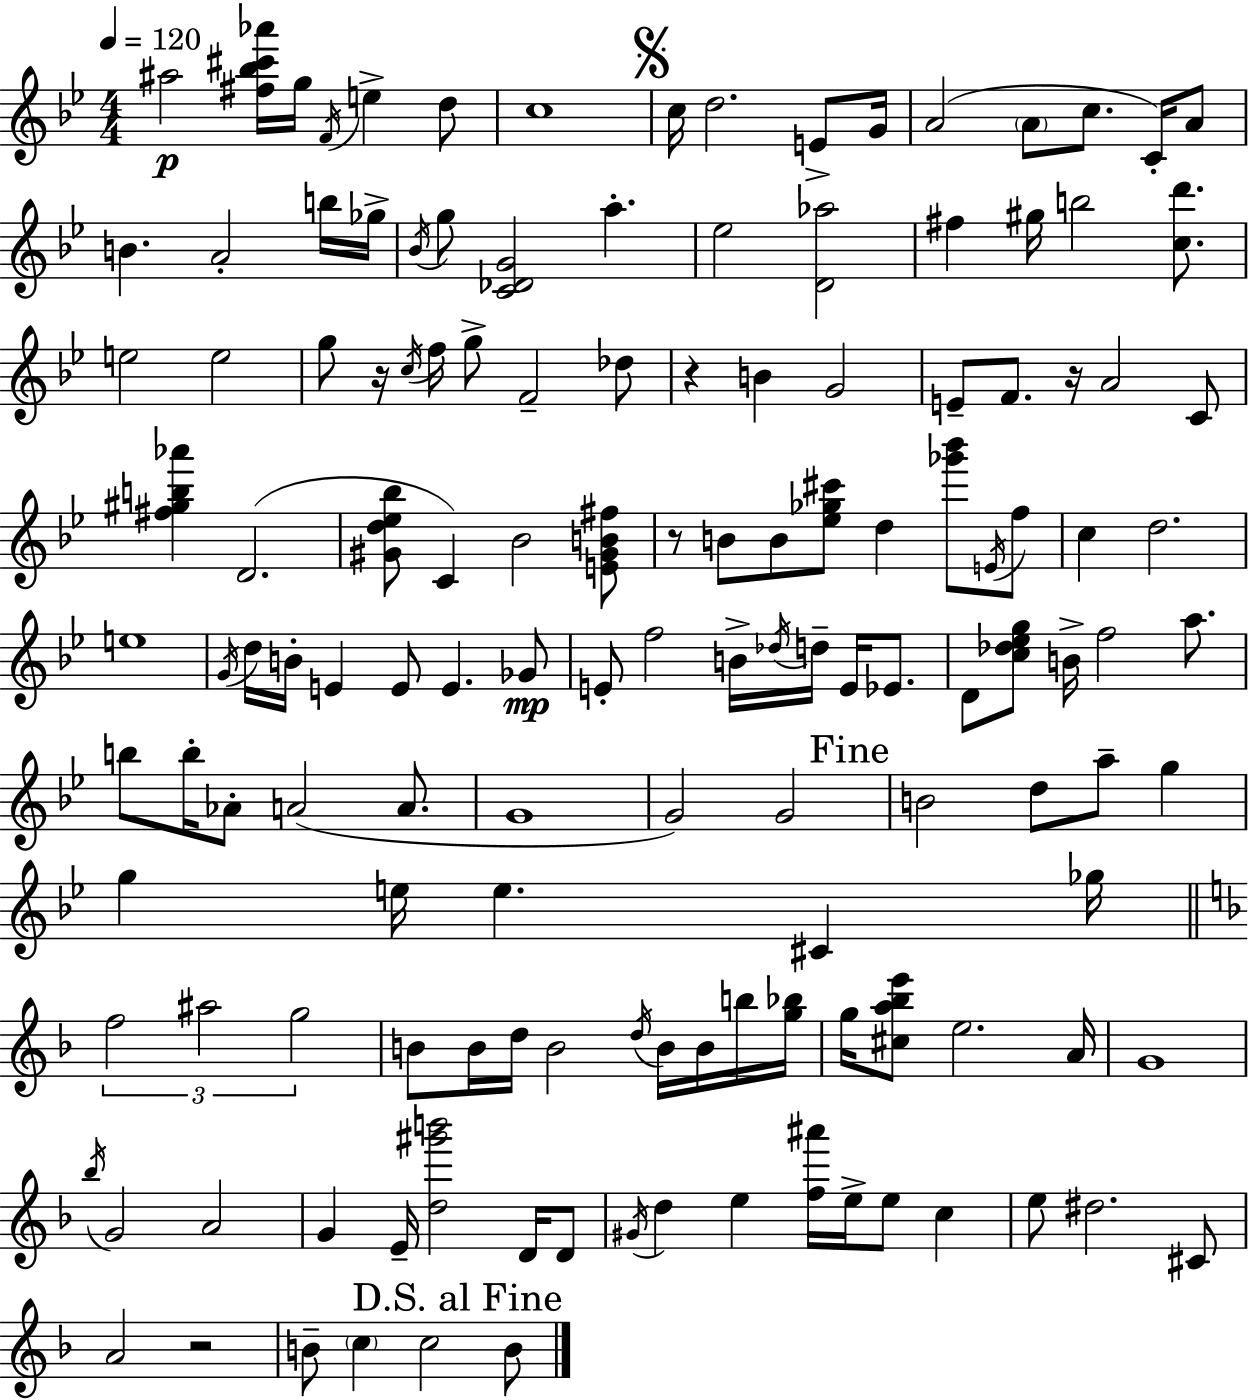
A#5/h [F#5,Bb5,C#6,Ab6]/s G5/s {F4/s} E5/q D5/e C5/w C5/s D5/h. E4/e G4/s A4/h A4/e C5/e. C4/s A4/e B4/q. A4/h B5/s Gb5/s {Bb4/s} G5/e [C4,Db4,G4]/h A5/q. Eb5/h [D4,Ab5]/h F#5/q G#5/s B5/h [C5,D6]/e. E5/h E5/h G5/e R/s {C5/s} F5/s G5/e F4/h Db5/e R/q B4/q G4/h E4/e F4/e. R/s A4/h C4/e [F#5,G#5,B5,Ab6]/q D4/h. [G#4,D5,Eb5,Bb5]/e C4/q Bb4/h [E4,G#4,B4,F#5]/e R/e B4/e B4/e [Eb5,Gb5,C#6]/e D5/q [Gb6,Bb6]/e {E4/s} F5/e C5/q D5/h. E5/w {G4/s} D5/s B4/s E4/q E4/e E4/q. Gb4/e E4/e F5/h B4/s {Db5/s} D5/s E4/s Eb4/e. D4/e [C5,Db5,Eb5,G5]/e B4/s F5/h A5/e. B5/e B5/s Ab4/e A4/h A4/e. G4/w G4/h G4/h B4/h D5/e A5/e G5/q G5/q E5/s E5/q. C#4/q Gb5/s 3(F5/h A#5/h G5/h) B4/e B4/s D5/s B4/h {D5/s} B4/s B4/s B5/s [G5,Bb5]/s G5/s [C#5,A5,Bb5,E6]/e E5/h. A4/s G4/w {Bb5/s} G4/h A4/h G4/q E4/s [D5,G#6,B6]/h D4/s D4/e {G#4/s} D5/q E5/q [F5,A#6]/s E5/s E5/e C5/q E5/e D#5/h. C#4/e A4/h R/h B4/e C5/q C5/h B4/e